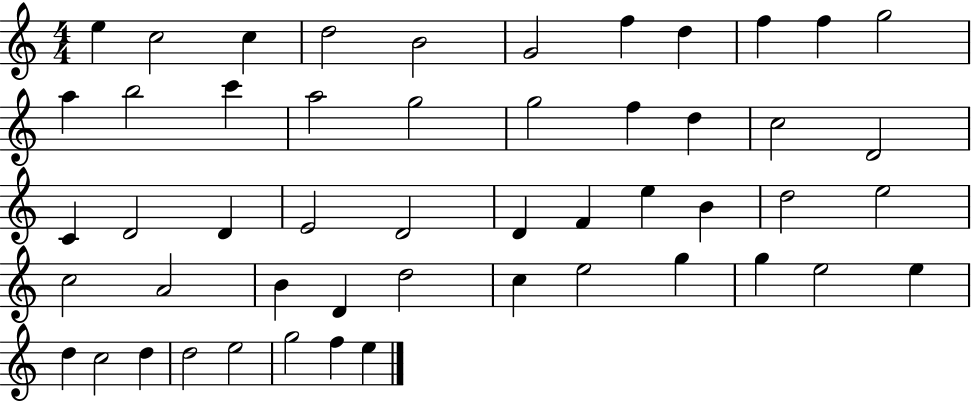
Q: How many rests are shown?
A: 0